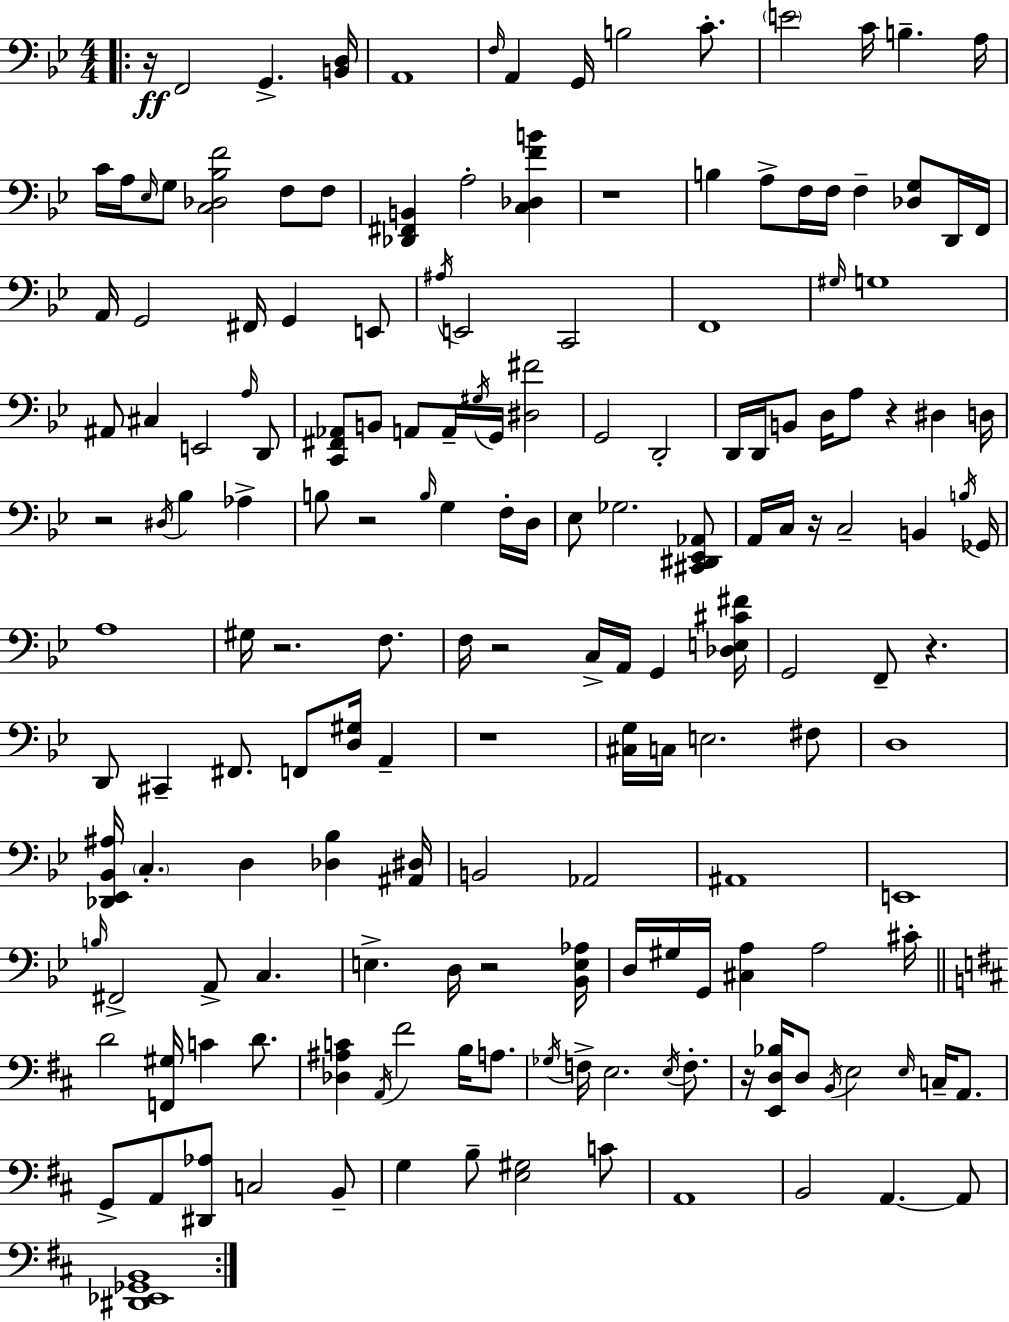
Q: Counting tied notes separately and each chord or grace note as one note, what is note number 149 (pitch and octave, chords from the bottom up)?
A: B2